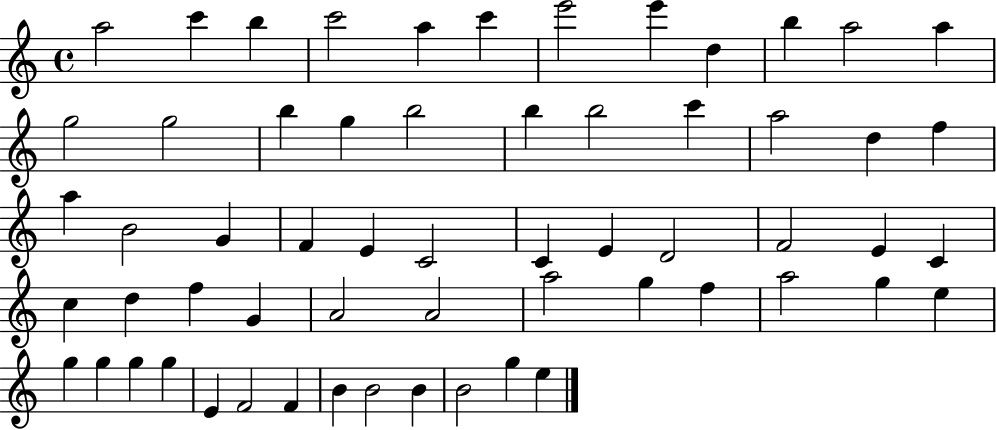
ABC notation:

X:1
T:
M:C
L:1/8
K:C
a4 c'2 b2 | c'4 a2 c'2 | e'4 e'2 d2 | b2 a4 a2 |
g4 g4 | b2 g2 b4 | b2 b4 c'2 | a4 d2 f2 |
a2 B4 G2 | F2 E2 C4 | C2 E2 D4 | F4 E2 C2 |
c2 d2 f2 G2 | A4 A4 | a4 g2 f2 | a4 g2 e2 |
g2 g2 g2 g2 | E2 F4 F2 | B2 B4 B2 | B4 g2 e2 |]